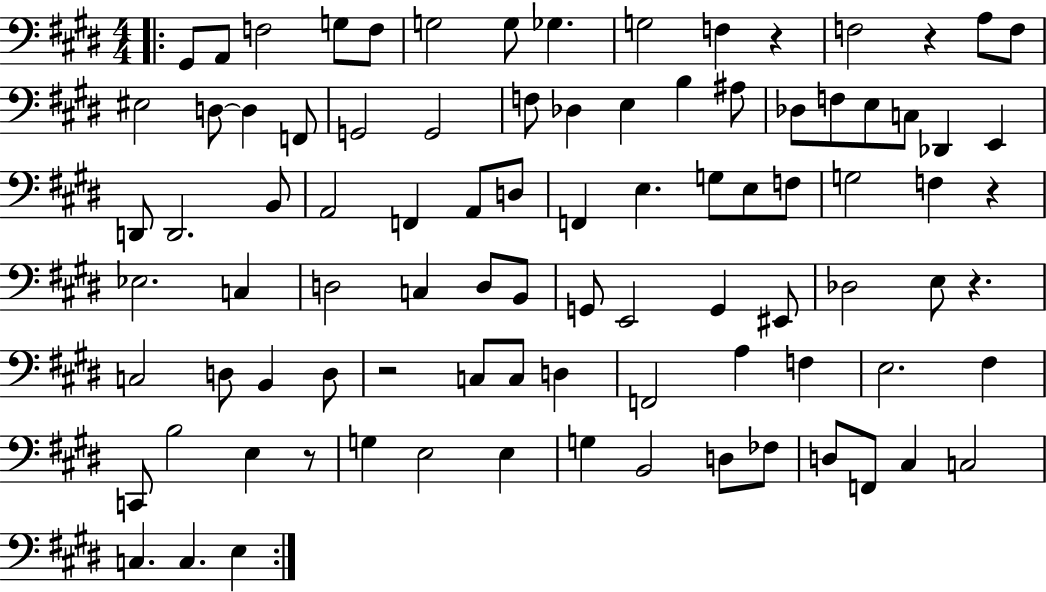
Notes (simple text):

G#2/e A2/e F3/h G3/e F3/e G3/h G3/e Gb3/q. G3/h F3/q R/q F3/h R/q A3/e F3/e E#3/h D3/e D3/q F2/e G2/h G2/h F3/e Db3/q E3/q B3/q A#3/e Db3/e F3/e E3/e C3/e Db2/q E2/q D2/e D2/h. B2/e A2/h F2/q A2/e D3/e F2/q E3/q. G3/e E3/e F3/e G3/h F3/q R/q Eb3/h. C3/q D3/h C3/q D3/e B2/e G2/e E2/h G2/q E#2/e Db3/h E3/e R/q. C3/h D3/e B2/q D3/e R/h C3/e C3/e D3/q F2/h A3/q F3/q E3/h. F#3/q C2/e B3/h E3/q R/e G3/q E3/h E3/q G3/q B2/h D3/e Fb3/e D3/e F2/e C#3/q C3/h C3/q. C3/q. E3/q